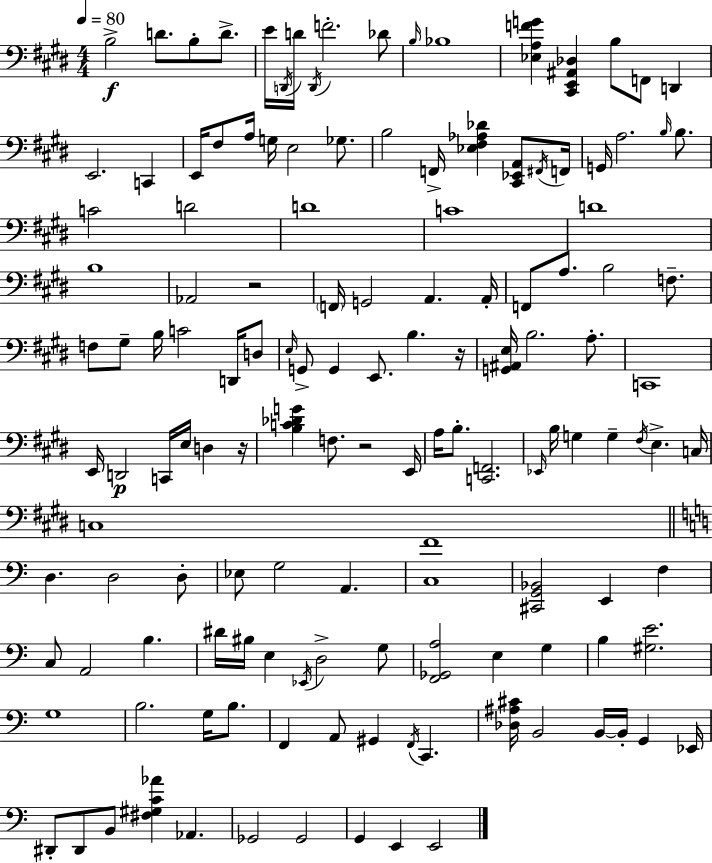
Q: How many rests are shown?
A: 4